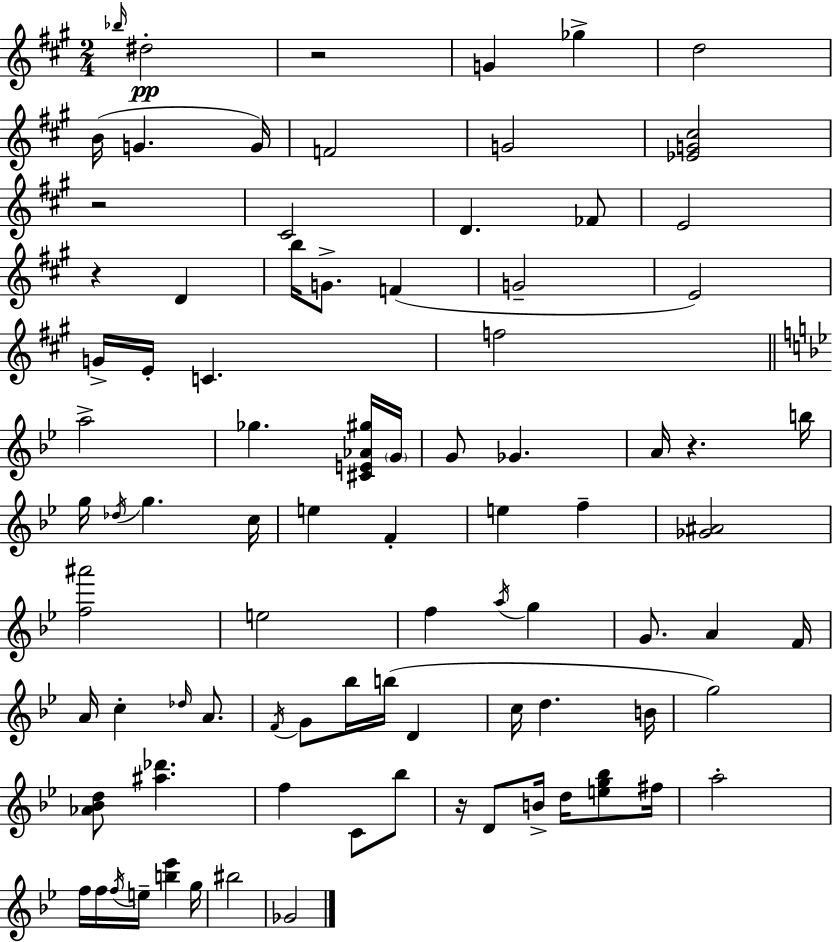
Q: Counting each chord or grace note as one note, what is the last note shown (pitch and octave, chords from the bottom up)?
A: Gb4